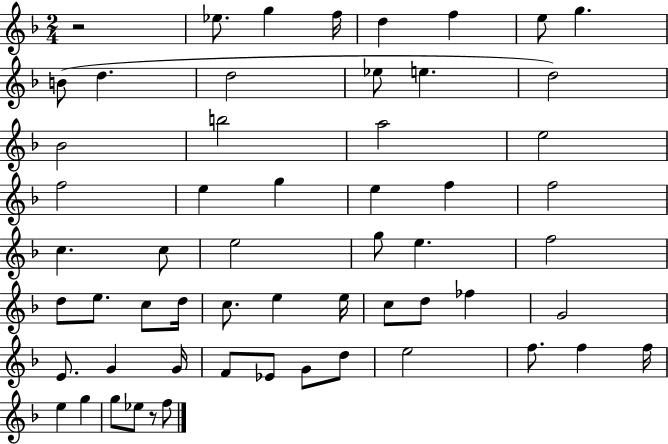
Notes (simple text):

R/h Eb5/e. G5/q F5/s D5/q F5/q E5/e G5/q. B4/e D5/q. D5/h Eb5/e E5/q. D5/h Bb4/h B5/h A5/h E5/h F5/h E5/q G5/q E5/q F5/q F5/h C5/q. C5/e E5/h G5/e E5/q. F5/h D5/e E5/e. C5/e D5/s C5/e. E5/q E5/s C5/e D5/e Fb5/q G4/h E4/e. G4/q G4/s F4/e Eb4/e G4/e D5/e E5/h F5/e. F5/q F5/s E5/q G5/q G5/e Eb5/e R/e F5/e